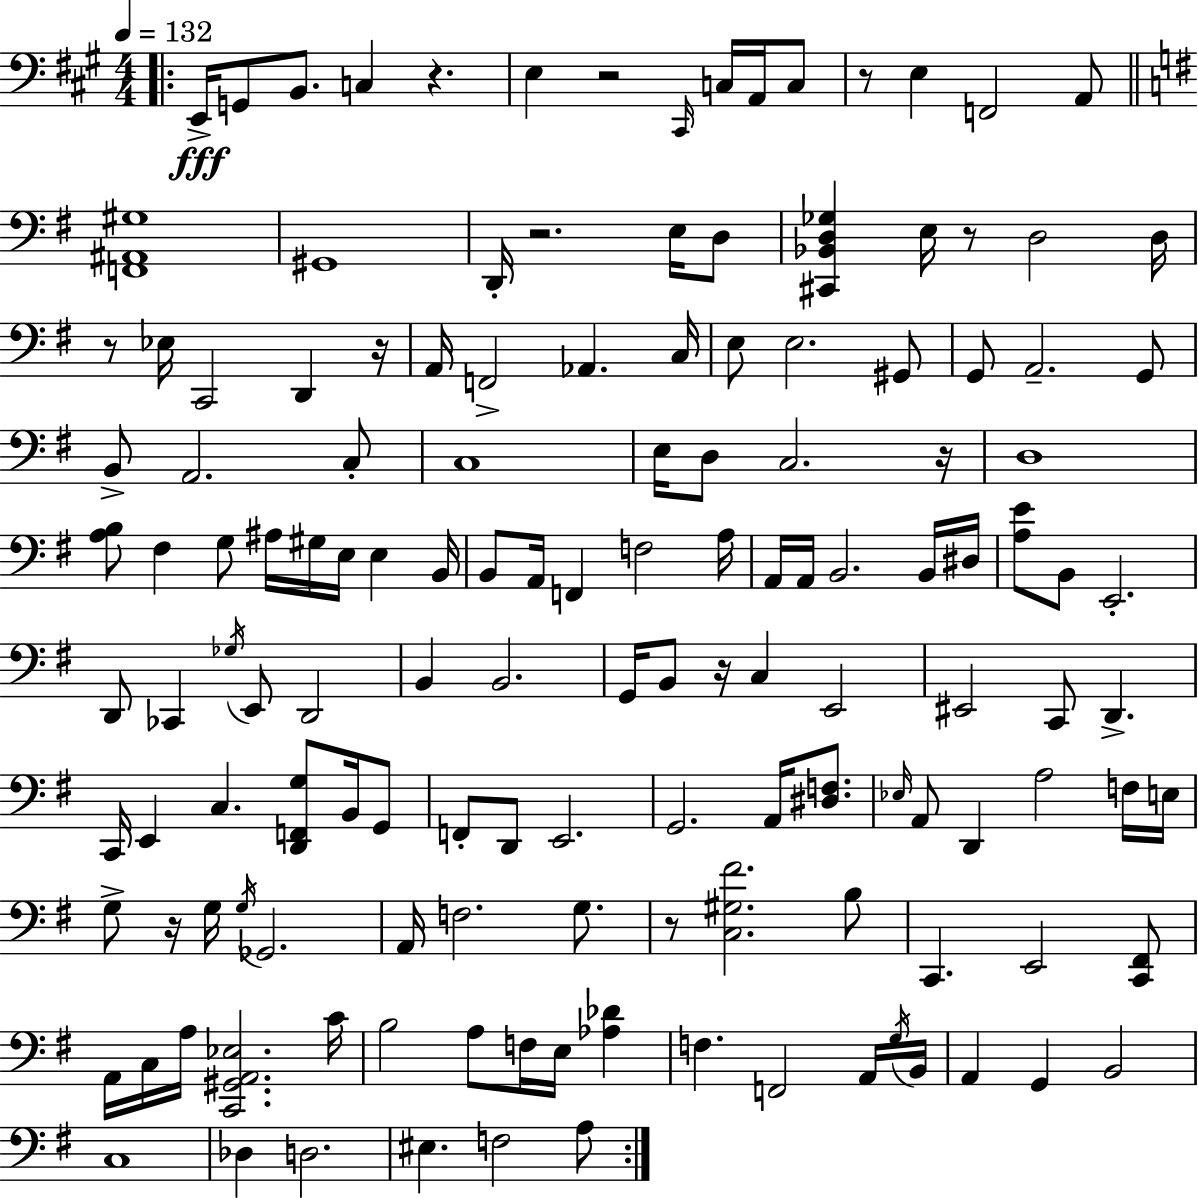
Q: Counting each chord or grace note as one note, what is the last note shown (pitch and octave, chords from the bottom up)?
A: A3